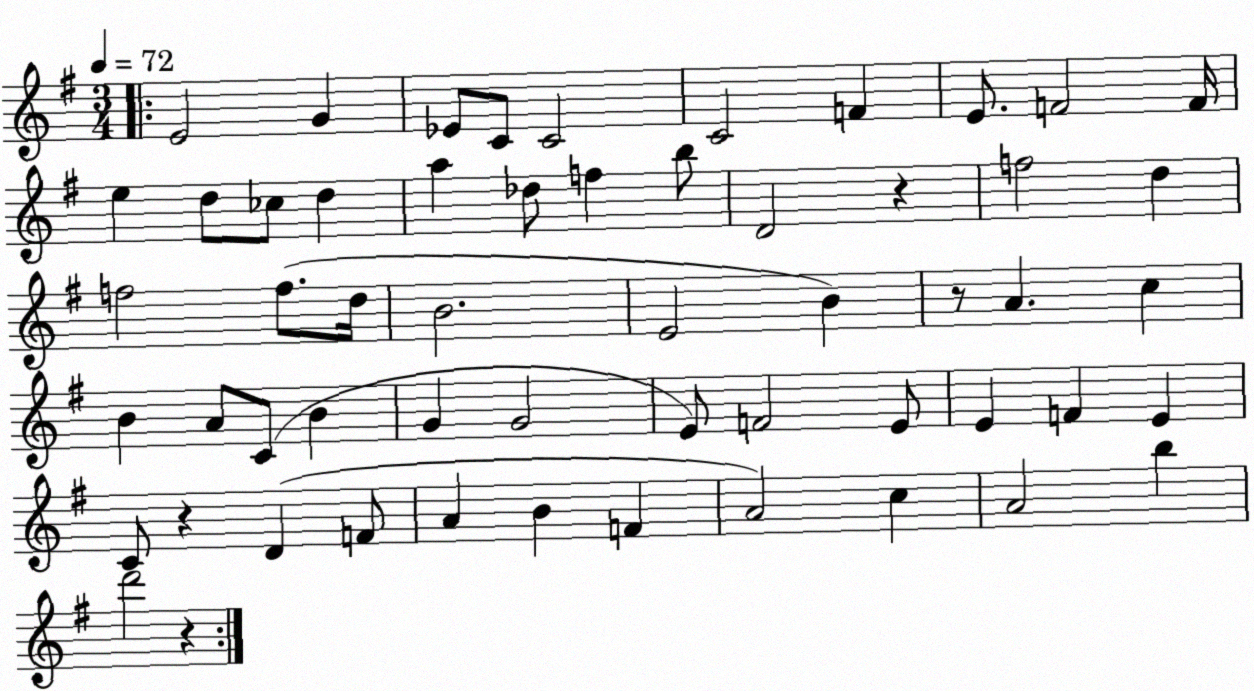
X:1
T:
M:3/4
L:1/8
Q:1/4=72
K:G
|: E4 G2 | _E C C4 | C4 =F2 | E3/2 =F4 =F/2 |
e2 d _c d2 | a2 _d =f2 b | D4 z2 | =f4 d2 |
=f4 (=f3/2 d/2 | B6 | E4 B2) | z A3 c2 |
B2 A (C B2 | G2 G4 | E) =F4 E | E2 =F2 E2 |
C z2 (D2 =F | A2 B2 =F2 | A4) c2 | A4 b2 |
d'4 z2 :|